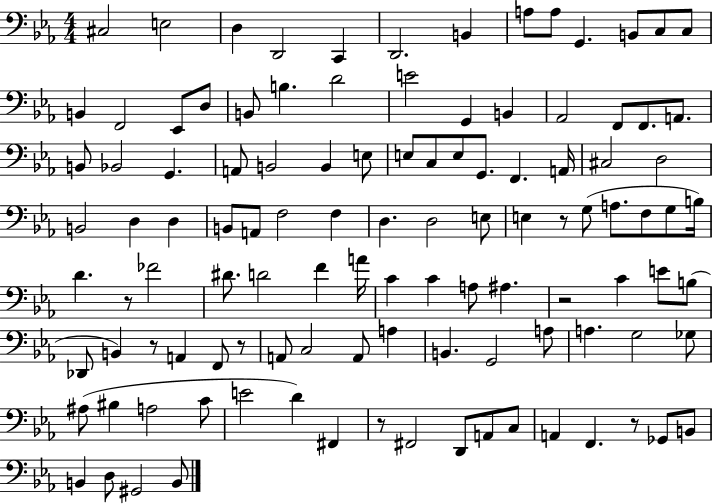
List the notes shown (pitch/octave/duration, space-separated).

C#3/h E3/h D3/q D2/h C2/q D2/h. B2/q A3/e A3/e G2/q. B2/e C3/e C3/e B2/q F2/h Eb2/e D3/e B2/e B3/q. D4/h E4/h G2/q B2/q Ab2/h F2/e F2/e. A2/e. B2/e Bb2/h G2/q. A2/e B2/h B2/q E3/e E3/e C3/e E3/e G2/e. F2/q. A2/s C#3/h D3/h B2/h D3/q D3/q B2/e A2/e F3/h F3/q D3/q. D3/h E3/e E3/q R/e G3/e A3/e. F3/e G3/e B3/s D4/q. R/e Fb4/h D#4/e. D4/h F4/q A4/s C4/q C4/q A3/e A#3/q. R/h C4/q E4/e B3/e Db2/e B2/q R/e A2/q F2/e R/e A2/e C3/h A2/e A3/q B2/q. G2/h A3/e A3/q. G3/h Gb3/e A#3/e B#3/q A3/h C4/e E4/h D4/q F#2/q R/e F#2/h D2/e A2/e C3/e A2/q F2/q. R/e Gb2/e B2/e B2/q D3/e G#2/h B2/e